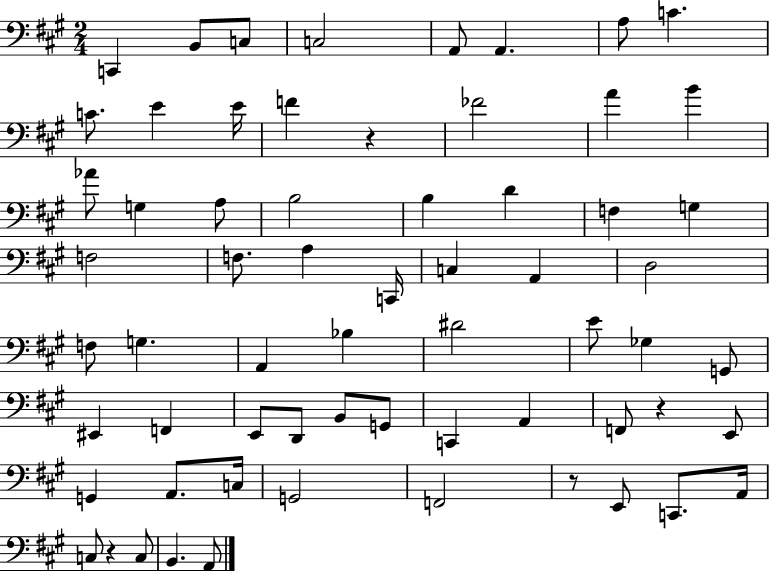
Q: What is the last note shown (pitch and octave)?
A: A2